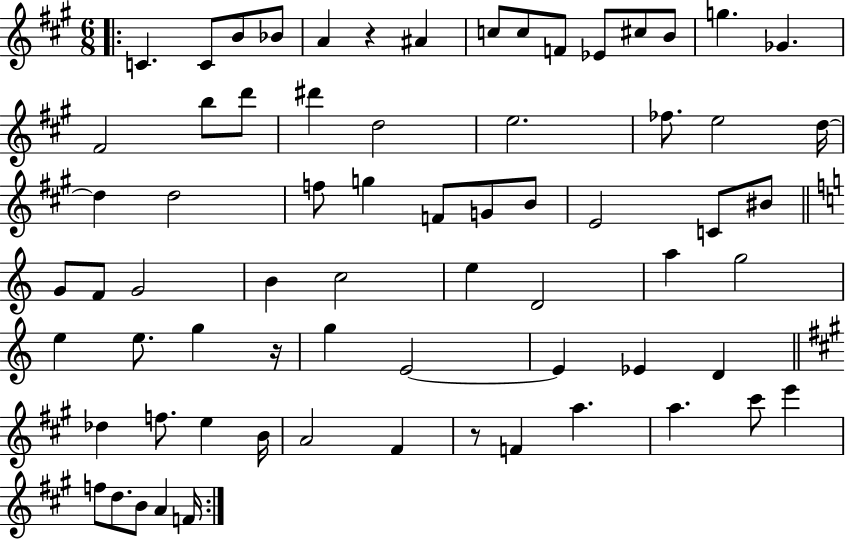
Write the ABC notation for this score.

X:1
T:
M:6/8
L:1/8
K:A
|: =C3 =C B _B | A2 z2 ^A2 | =c =c =F _E ^c B | =g3 _G3 |
F4 b d' | ^d'2 =d4 | e6 | _f3/2 e4 d/2- |
d2 d4 | =f =g2 =F =G B | E4 =C ^B ||
K:Am
G F G4 | B2 c4 | e2 D4 | a2 g4 |
e2 e3/2 g2 z/2 | g2 E4- | E2 _E2 D2 ||
K:A
_d2 =f3/2 e2 B/2 | A4 F2 | z =F2 a3 | a3 c' e'2 |
=f d3/2 B A2 =F/2 :|